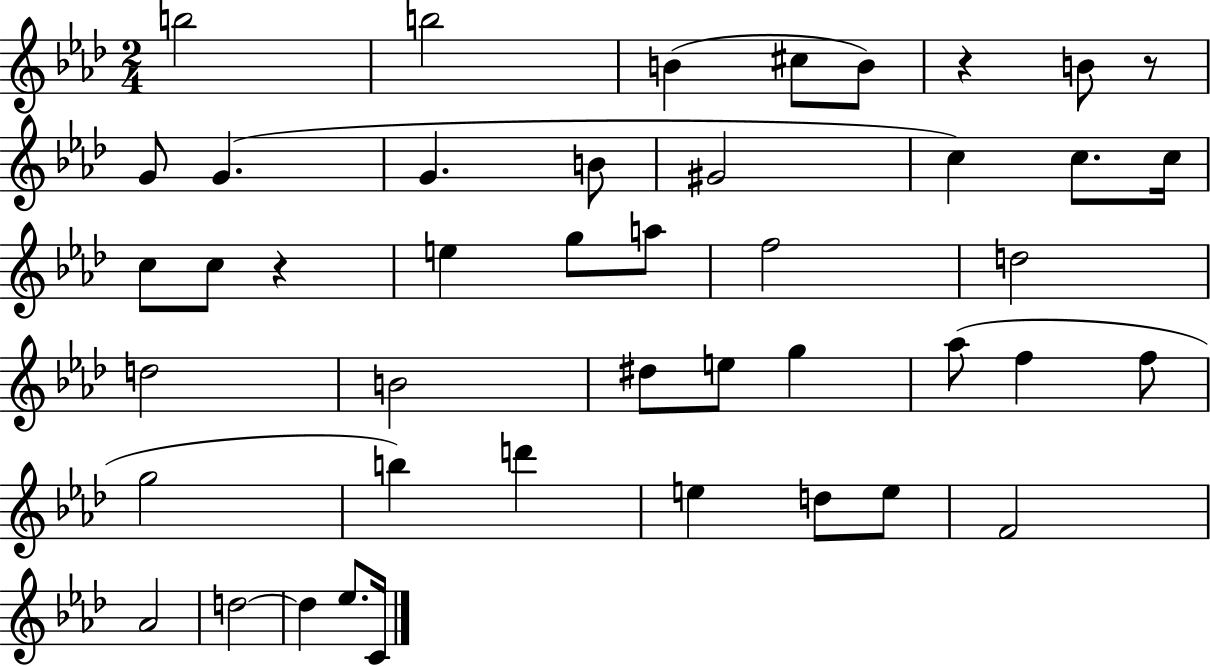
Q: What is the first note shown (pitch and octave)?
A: B5